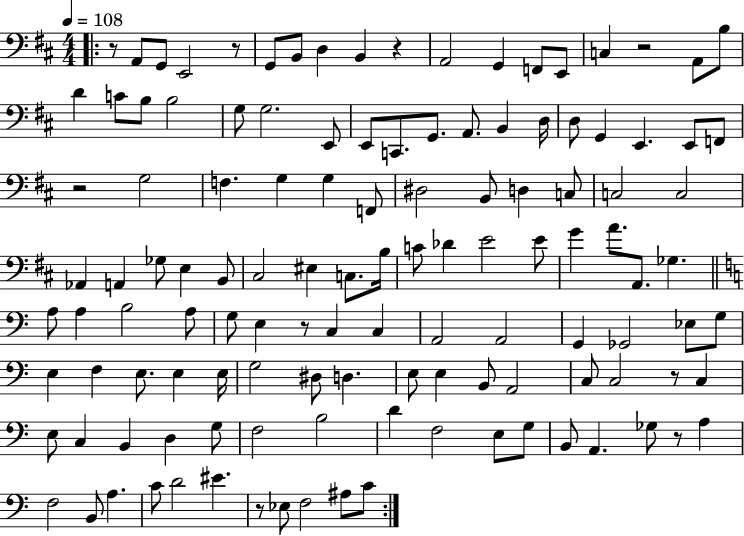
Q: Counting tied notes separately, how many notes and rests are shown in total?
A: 123